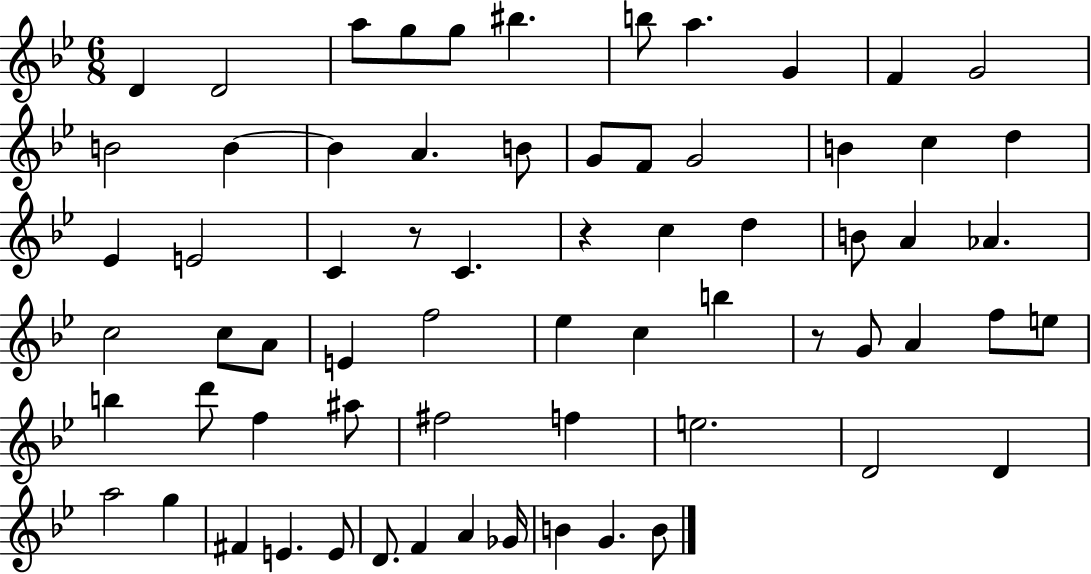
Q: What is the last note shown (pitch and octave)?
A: B4